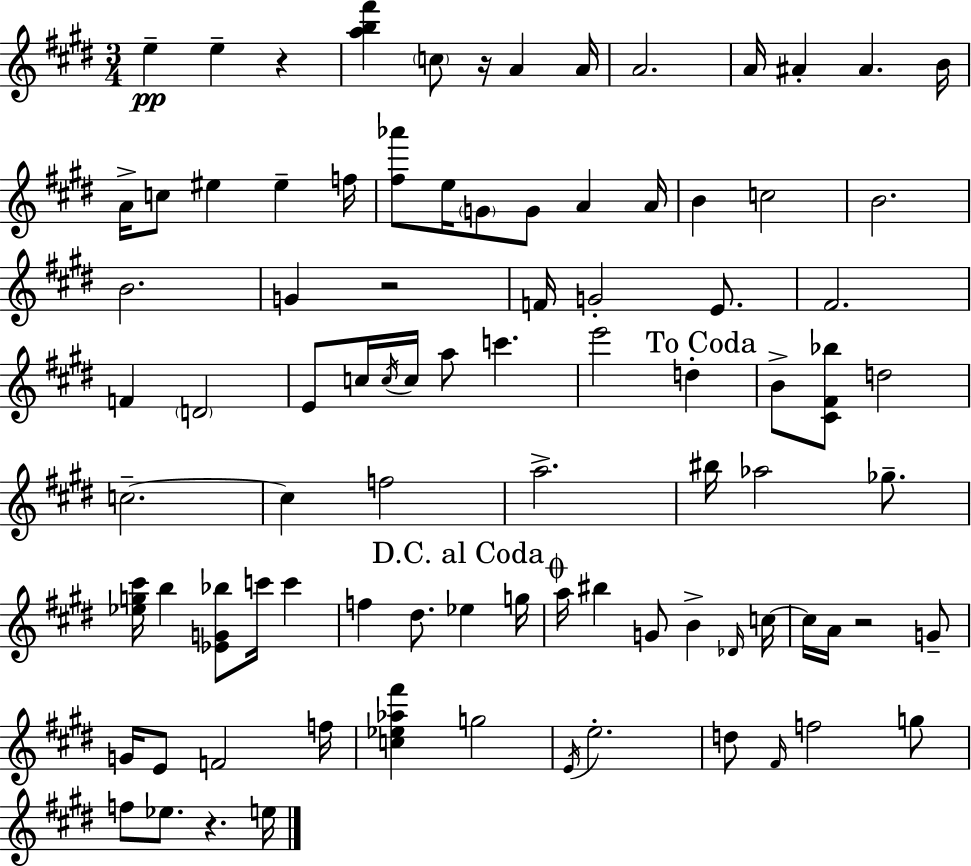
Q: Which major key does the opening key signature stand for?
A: E major